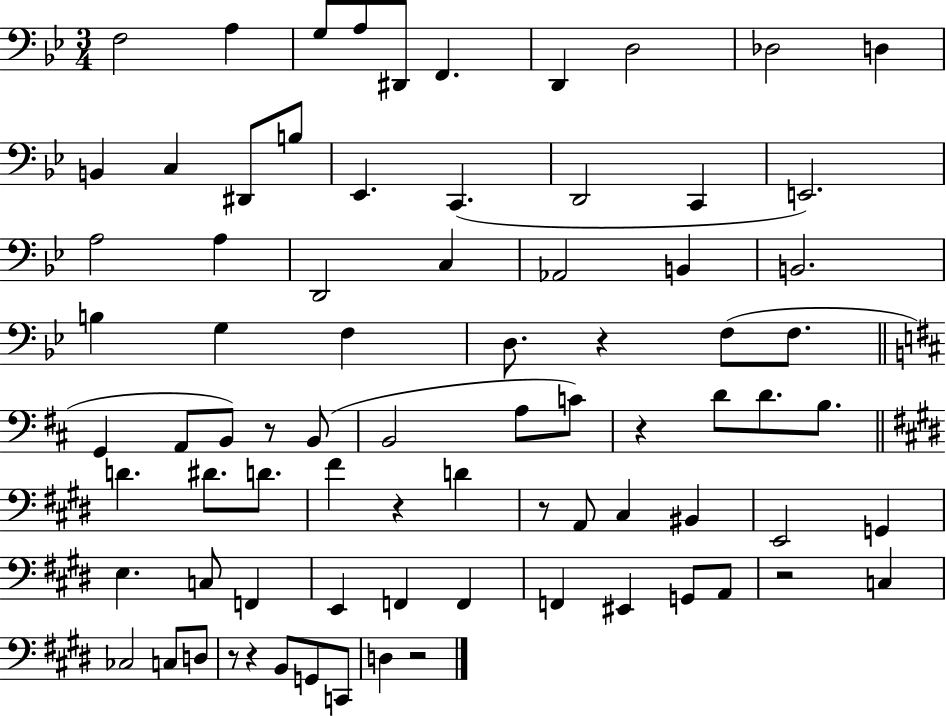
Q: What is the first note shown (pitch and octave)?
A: F3